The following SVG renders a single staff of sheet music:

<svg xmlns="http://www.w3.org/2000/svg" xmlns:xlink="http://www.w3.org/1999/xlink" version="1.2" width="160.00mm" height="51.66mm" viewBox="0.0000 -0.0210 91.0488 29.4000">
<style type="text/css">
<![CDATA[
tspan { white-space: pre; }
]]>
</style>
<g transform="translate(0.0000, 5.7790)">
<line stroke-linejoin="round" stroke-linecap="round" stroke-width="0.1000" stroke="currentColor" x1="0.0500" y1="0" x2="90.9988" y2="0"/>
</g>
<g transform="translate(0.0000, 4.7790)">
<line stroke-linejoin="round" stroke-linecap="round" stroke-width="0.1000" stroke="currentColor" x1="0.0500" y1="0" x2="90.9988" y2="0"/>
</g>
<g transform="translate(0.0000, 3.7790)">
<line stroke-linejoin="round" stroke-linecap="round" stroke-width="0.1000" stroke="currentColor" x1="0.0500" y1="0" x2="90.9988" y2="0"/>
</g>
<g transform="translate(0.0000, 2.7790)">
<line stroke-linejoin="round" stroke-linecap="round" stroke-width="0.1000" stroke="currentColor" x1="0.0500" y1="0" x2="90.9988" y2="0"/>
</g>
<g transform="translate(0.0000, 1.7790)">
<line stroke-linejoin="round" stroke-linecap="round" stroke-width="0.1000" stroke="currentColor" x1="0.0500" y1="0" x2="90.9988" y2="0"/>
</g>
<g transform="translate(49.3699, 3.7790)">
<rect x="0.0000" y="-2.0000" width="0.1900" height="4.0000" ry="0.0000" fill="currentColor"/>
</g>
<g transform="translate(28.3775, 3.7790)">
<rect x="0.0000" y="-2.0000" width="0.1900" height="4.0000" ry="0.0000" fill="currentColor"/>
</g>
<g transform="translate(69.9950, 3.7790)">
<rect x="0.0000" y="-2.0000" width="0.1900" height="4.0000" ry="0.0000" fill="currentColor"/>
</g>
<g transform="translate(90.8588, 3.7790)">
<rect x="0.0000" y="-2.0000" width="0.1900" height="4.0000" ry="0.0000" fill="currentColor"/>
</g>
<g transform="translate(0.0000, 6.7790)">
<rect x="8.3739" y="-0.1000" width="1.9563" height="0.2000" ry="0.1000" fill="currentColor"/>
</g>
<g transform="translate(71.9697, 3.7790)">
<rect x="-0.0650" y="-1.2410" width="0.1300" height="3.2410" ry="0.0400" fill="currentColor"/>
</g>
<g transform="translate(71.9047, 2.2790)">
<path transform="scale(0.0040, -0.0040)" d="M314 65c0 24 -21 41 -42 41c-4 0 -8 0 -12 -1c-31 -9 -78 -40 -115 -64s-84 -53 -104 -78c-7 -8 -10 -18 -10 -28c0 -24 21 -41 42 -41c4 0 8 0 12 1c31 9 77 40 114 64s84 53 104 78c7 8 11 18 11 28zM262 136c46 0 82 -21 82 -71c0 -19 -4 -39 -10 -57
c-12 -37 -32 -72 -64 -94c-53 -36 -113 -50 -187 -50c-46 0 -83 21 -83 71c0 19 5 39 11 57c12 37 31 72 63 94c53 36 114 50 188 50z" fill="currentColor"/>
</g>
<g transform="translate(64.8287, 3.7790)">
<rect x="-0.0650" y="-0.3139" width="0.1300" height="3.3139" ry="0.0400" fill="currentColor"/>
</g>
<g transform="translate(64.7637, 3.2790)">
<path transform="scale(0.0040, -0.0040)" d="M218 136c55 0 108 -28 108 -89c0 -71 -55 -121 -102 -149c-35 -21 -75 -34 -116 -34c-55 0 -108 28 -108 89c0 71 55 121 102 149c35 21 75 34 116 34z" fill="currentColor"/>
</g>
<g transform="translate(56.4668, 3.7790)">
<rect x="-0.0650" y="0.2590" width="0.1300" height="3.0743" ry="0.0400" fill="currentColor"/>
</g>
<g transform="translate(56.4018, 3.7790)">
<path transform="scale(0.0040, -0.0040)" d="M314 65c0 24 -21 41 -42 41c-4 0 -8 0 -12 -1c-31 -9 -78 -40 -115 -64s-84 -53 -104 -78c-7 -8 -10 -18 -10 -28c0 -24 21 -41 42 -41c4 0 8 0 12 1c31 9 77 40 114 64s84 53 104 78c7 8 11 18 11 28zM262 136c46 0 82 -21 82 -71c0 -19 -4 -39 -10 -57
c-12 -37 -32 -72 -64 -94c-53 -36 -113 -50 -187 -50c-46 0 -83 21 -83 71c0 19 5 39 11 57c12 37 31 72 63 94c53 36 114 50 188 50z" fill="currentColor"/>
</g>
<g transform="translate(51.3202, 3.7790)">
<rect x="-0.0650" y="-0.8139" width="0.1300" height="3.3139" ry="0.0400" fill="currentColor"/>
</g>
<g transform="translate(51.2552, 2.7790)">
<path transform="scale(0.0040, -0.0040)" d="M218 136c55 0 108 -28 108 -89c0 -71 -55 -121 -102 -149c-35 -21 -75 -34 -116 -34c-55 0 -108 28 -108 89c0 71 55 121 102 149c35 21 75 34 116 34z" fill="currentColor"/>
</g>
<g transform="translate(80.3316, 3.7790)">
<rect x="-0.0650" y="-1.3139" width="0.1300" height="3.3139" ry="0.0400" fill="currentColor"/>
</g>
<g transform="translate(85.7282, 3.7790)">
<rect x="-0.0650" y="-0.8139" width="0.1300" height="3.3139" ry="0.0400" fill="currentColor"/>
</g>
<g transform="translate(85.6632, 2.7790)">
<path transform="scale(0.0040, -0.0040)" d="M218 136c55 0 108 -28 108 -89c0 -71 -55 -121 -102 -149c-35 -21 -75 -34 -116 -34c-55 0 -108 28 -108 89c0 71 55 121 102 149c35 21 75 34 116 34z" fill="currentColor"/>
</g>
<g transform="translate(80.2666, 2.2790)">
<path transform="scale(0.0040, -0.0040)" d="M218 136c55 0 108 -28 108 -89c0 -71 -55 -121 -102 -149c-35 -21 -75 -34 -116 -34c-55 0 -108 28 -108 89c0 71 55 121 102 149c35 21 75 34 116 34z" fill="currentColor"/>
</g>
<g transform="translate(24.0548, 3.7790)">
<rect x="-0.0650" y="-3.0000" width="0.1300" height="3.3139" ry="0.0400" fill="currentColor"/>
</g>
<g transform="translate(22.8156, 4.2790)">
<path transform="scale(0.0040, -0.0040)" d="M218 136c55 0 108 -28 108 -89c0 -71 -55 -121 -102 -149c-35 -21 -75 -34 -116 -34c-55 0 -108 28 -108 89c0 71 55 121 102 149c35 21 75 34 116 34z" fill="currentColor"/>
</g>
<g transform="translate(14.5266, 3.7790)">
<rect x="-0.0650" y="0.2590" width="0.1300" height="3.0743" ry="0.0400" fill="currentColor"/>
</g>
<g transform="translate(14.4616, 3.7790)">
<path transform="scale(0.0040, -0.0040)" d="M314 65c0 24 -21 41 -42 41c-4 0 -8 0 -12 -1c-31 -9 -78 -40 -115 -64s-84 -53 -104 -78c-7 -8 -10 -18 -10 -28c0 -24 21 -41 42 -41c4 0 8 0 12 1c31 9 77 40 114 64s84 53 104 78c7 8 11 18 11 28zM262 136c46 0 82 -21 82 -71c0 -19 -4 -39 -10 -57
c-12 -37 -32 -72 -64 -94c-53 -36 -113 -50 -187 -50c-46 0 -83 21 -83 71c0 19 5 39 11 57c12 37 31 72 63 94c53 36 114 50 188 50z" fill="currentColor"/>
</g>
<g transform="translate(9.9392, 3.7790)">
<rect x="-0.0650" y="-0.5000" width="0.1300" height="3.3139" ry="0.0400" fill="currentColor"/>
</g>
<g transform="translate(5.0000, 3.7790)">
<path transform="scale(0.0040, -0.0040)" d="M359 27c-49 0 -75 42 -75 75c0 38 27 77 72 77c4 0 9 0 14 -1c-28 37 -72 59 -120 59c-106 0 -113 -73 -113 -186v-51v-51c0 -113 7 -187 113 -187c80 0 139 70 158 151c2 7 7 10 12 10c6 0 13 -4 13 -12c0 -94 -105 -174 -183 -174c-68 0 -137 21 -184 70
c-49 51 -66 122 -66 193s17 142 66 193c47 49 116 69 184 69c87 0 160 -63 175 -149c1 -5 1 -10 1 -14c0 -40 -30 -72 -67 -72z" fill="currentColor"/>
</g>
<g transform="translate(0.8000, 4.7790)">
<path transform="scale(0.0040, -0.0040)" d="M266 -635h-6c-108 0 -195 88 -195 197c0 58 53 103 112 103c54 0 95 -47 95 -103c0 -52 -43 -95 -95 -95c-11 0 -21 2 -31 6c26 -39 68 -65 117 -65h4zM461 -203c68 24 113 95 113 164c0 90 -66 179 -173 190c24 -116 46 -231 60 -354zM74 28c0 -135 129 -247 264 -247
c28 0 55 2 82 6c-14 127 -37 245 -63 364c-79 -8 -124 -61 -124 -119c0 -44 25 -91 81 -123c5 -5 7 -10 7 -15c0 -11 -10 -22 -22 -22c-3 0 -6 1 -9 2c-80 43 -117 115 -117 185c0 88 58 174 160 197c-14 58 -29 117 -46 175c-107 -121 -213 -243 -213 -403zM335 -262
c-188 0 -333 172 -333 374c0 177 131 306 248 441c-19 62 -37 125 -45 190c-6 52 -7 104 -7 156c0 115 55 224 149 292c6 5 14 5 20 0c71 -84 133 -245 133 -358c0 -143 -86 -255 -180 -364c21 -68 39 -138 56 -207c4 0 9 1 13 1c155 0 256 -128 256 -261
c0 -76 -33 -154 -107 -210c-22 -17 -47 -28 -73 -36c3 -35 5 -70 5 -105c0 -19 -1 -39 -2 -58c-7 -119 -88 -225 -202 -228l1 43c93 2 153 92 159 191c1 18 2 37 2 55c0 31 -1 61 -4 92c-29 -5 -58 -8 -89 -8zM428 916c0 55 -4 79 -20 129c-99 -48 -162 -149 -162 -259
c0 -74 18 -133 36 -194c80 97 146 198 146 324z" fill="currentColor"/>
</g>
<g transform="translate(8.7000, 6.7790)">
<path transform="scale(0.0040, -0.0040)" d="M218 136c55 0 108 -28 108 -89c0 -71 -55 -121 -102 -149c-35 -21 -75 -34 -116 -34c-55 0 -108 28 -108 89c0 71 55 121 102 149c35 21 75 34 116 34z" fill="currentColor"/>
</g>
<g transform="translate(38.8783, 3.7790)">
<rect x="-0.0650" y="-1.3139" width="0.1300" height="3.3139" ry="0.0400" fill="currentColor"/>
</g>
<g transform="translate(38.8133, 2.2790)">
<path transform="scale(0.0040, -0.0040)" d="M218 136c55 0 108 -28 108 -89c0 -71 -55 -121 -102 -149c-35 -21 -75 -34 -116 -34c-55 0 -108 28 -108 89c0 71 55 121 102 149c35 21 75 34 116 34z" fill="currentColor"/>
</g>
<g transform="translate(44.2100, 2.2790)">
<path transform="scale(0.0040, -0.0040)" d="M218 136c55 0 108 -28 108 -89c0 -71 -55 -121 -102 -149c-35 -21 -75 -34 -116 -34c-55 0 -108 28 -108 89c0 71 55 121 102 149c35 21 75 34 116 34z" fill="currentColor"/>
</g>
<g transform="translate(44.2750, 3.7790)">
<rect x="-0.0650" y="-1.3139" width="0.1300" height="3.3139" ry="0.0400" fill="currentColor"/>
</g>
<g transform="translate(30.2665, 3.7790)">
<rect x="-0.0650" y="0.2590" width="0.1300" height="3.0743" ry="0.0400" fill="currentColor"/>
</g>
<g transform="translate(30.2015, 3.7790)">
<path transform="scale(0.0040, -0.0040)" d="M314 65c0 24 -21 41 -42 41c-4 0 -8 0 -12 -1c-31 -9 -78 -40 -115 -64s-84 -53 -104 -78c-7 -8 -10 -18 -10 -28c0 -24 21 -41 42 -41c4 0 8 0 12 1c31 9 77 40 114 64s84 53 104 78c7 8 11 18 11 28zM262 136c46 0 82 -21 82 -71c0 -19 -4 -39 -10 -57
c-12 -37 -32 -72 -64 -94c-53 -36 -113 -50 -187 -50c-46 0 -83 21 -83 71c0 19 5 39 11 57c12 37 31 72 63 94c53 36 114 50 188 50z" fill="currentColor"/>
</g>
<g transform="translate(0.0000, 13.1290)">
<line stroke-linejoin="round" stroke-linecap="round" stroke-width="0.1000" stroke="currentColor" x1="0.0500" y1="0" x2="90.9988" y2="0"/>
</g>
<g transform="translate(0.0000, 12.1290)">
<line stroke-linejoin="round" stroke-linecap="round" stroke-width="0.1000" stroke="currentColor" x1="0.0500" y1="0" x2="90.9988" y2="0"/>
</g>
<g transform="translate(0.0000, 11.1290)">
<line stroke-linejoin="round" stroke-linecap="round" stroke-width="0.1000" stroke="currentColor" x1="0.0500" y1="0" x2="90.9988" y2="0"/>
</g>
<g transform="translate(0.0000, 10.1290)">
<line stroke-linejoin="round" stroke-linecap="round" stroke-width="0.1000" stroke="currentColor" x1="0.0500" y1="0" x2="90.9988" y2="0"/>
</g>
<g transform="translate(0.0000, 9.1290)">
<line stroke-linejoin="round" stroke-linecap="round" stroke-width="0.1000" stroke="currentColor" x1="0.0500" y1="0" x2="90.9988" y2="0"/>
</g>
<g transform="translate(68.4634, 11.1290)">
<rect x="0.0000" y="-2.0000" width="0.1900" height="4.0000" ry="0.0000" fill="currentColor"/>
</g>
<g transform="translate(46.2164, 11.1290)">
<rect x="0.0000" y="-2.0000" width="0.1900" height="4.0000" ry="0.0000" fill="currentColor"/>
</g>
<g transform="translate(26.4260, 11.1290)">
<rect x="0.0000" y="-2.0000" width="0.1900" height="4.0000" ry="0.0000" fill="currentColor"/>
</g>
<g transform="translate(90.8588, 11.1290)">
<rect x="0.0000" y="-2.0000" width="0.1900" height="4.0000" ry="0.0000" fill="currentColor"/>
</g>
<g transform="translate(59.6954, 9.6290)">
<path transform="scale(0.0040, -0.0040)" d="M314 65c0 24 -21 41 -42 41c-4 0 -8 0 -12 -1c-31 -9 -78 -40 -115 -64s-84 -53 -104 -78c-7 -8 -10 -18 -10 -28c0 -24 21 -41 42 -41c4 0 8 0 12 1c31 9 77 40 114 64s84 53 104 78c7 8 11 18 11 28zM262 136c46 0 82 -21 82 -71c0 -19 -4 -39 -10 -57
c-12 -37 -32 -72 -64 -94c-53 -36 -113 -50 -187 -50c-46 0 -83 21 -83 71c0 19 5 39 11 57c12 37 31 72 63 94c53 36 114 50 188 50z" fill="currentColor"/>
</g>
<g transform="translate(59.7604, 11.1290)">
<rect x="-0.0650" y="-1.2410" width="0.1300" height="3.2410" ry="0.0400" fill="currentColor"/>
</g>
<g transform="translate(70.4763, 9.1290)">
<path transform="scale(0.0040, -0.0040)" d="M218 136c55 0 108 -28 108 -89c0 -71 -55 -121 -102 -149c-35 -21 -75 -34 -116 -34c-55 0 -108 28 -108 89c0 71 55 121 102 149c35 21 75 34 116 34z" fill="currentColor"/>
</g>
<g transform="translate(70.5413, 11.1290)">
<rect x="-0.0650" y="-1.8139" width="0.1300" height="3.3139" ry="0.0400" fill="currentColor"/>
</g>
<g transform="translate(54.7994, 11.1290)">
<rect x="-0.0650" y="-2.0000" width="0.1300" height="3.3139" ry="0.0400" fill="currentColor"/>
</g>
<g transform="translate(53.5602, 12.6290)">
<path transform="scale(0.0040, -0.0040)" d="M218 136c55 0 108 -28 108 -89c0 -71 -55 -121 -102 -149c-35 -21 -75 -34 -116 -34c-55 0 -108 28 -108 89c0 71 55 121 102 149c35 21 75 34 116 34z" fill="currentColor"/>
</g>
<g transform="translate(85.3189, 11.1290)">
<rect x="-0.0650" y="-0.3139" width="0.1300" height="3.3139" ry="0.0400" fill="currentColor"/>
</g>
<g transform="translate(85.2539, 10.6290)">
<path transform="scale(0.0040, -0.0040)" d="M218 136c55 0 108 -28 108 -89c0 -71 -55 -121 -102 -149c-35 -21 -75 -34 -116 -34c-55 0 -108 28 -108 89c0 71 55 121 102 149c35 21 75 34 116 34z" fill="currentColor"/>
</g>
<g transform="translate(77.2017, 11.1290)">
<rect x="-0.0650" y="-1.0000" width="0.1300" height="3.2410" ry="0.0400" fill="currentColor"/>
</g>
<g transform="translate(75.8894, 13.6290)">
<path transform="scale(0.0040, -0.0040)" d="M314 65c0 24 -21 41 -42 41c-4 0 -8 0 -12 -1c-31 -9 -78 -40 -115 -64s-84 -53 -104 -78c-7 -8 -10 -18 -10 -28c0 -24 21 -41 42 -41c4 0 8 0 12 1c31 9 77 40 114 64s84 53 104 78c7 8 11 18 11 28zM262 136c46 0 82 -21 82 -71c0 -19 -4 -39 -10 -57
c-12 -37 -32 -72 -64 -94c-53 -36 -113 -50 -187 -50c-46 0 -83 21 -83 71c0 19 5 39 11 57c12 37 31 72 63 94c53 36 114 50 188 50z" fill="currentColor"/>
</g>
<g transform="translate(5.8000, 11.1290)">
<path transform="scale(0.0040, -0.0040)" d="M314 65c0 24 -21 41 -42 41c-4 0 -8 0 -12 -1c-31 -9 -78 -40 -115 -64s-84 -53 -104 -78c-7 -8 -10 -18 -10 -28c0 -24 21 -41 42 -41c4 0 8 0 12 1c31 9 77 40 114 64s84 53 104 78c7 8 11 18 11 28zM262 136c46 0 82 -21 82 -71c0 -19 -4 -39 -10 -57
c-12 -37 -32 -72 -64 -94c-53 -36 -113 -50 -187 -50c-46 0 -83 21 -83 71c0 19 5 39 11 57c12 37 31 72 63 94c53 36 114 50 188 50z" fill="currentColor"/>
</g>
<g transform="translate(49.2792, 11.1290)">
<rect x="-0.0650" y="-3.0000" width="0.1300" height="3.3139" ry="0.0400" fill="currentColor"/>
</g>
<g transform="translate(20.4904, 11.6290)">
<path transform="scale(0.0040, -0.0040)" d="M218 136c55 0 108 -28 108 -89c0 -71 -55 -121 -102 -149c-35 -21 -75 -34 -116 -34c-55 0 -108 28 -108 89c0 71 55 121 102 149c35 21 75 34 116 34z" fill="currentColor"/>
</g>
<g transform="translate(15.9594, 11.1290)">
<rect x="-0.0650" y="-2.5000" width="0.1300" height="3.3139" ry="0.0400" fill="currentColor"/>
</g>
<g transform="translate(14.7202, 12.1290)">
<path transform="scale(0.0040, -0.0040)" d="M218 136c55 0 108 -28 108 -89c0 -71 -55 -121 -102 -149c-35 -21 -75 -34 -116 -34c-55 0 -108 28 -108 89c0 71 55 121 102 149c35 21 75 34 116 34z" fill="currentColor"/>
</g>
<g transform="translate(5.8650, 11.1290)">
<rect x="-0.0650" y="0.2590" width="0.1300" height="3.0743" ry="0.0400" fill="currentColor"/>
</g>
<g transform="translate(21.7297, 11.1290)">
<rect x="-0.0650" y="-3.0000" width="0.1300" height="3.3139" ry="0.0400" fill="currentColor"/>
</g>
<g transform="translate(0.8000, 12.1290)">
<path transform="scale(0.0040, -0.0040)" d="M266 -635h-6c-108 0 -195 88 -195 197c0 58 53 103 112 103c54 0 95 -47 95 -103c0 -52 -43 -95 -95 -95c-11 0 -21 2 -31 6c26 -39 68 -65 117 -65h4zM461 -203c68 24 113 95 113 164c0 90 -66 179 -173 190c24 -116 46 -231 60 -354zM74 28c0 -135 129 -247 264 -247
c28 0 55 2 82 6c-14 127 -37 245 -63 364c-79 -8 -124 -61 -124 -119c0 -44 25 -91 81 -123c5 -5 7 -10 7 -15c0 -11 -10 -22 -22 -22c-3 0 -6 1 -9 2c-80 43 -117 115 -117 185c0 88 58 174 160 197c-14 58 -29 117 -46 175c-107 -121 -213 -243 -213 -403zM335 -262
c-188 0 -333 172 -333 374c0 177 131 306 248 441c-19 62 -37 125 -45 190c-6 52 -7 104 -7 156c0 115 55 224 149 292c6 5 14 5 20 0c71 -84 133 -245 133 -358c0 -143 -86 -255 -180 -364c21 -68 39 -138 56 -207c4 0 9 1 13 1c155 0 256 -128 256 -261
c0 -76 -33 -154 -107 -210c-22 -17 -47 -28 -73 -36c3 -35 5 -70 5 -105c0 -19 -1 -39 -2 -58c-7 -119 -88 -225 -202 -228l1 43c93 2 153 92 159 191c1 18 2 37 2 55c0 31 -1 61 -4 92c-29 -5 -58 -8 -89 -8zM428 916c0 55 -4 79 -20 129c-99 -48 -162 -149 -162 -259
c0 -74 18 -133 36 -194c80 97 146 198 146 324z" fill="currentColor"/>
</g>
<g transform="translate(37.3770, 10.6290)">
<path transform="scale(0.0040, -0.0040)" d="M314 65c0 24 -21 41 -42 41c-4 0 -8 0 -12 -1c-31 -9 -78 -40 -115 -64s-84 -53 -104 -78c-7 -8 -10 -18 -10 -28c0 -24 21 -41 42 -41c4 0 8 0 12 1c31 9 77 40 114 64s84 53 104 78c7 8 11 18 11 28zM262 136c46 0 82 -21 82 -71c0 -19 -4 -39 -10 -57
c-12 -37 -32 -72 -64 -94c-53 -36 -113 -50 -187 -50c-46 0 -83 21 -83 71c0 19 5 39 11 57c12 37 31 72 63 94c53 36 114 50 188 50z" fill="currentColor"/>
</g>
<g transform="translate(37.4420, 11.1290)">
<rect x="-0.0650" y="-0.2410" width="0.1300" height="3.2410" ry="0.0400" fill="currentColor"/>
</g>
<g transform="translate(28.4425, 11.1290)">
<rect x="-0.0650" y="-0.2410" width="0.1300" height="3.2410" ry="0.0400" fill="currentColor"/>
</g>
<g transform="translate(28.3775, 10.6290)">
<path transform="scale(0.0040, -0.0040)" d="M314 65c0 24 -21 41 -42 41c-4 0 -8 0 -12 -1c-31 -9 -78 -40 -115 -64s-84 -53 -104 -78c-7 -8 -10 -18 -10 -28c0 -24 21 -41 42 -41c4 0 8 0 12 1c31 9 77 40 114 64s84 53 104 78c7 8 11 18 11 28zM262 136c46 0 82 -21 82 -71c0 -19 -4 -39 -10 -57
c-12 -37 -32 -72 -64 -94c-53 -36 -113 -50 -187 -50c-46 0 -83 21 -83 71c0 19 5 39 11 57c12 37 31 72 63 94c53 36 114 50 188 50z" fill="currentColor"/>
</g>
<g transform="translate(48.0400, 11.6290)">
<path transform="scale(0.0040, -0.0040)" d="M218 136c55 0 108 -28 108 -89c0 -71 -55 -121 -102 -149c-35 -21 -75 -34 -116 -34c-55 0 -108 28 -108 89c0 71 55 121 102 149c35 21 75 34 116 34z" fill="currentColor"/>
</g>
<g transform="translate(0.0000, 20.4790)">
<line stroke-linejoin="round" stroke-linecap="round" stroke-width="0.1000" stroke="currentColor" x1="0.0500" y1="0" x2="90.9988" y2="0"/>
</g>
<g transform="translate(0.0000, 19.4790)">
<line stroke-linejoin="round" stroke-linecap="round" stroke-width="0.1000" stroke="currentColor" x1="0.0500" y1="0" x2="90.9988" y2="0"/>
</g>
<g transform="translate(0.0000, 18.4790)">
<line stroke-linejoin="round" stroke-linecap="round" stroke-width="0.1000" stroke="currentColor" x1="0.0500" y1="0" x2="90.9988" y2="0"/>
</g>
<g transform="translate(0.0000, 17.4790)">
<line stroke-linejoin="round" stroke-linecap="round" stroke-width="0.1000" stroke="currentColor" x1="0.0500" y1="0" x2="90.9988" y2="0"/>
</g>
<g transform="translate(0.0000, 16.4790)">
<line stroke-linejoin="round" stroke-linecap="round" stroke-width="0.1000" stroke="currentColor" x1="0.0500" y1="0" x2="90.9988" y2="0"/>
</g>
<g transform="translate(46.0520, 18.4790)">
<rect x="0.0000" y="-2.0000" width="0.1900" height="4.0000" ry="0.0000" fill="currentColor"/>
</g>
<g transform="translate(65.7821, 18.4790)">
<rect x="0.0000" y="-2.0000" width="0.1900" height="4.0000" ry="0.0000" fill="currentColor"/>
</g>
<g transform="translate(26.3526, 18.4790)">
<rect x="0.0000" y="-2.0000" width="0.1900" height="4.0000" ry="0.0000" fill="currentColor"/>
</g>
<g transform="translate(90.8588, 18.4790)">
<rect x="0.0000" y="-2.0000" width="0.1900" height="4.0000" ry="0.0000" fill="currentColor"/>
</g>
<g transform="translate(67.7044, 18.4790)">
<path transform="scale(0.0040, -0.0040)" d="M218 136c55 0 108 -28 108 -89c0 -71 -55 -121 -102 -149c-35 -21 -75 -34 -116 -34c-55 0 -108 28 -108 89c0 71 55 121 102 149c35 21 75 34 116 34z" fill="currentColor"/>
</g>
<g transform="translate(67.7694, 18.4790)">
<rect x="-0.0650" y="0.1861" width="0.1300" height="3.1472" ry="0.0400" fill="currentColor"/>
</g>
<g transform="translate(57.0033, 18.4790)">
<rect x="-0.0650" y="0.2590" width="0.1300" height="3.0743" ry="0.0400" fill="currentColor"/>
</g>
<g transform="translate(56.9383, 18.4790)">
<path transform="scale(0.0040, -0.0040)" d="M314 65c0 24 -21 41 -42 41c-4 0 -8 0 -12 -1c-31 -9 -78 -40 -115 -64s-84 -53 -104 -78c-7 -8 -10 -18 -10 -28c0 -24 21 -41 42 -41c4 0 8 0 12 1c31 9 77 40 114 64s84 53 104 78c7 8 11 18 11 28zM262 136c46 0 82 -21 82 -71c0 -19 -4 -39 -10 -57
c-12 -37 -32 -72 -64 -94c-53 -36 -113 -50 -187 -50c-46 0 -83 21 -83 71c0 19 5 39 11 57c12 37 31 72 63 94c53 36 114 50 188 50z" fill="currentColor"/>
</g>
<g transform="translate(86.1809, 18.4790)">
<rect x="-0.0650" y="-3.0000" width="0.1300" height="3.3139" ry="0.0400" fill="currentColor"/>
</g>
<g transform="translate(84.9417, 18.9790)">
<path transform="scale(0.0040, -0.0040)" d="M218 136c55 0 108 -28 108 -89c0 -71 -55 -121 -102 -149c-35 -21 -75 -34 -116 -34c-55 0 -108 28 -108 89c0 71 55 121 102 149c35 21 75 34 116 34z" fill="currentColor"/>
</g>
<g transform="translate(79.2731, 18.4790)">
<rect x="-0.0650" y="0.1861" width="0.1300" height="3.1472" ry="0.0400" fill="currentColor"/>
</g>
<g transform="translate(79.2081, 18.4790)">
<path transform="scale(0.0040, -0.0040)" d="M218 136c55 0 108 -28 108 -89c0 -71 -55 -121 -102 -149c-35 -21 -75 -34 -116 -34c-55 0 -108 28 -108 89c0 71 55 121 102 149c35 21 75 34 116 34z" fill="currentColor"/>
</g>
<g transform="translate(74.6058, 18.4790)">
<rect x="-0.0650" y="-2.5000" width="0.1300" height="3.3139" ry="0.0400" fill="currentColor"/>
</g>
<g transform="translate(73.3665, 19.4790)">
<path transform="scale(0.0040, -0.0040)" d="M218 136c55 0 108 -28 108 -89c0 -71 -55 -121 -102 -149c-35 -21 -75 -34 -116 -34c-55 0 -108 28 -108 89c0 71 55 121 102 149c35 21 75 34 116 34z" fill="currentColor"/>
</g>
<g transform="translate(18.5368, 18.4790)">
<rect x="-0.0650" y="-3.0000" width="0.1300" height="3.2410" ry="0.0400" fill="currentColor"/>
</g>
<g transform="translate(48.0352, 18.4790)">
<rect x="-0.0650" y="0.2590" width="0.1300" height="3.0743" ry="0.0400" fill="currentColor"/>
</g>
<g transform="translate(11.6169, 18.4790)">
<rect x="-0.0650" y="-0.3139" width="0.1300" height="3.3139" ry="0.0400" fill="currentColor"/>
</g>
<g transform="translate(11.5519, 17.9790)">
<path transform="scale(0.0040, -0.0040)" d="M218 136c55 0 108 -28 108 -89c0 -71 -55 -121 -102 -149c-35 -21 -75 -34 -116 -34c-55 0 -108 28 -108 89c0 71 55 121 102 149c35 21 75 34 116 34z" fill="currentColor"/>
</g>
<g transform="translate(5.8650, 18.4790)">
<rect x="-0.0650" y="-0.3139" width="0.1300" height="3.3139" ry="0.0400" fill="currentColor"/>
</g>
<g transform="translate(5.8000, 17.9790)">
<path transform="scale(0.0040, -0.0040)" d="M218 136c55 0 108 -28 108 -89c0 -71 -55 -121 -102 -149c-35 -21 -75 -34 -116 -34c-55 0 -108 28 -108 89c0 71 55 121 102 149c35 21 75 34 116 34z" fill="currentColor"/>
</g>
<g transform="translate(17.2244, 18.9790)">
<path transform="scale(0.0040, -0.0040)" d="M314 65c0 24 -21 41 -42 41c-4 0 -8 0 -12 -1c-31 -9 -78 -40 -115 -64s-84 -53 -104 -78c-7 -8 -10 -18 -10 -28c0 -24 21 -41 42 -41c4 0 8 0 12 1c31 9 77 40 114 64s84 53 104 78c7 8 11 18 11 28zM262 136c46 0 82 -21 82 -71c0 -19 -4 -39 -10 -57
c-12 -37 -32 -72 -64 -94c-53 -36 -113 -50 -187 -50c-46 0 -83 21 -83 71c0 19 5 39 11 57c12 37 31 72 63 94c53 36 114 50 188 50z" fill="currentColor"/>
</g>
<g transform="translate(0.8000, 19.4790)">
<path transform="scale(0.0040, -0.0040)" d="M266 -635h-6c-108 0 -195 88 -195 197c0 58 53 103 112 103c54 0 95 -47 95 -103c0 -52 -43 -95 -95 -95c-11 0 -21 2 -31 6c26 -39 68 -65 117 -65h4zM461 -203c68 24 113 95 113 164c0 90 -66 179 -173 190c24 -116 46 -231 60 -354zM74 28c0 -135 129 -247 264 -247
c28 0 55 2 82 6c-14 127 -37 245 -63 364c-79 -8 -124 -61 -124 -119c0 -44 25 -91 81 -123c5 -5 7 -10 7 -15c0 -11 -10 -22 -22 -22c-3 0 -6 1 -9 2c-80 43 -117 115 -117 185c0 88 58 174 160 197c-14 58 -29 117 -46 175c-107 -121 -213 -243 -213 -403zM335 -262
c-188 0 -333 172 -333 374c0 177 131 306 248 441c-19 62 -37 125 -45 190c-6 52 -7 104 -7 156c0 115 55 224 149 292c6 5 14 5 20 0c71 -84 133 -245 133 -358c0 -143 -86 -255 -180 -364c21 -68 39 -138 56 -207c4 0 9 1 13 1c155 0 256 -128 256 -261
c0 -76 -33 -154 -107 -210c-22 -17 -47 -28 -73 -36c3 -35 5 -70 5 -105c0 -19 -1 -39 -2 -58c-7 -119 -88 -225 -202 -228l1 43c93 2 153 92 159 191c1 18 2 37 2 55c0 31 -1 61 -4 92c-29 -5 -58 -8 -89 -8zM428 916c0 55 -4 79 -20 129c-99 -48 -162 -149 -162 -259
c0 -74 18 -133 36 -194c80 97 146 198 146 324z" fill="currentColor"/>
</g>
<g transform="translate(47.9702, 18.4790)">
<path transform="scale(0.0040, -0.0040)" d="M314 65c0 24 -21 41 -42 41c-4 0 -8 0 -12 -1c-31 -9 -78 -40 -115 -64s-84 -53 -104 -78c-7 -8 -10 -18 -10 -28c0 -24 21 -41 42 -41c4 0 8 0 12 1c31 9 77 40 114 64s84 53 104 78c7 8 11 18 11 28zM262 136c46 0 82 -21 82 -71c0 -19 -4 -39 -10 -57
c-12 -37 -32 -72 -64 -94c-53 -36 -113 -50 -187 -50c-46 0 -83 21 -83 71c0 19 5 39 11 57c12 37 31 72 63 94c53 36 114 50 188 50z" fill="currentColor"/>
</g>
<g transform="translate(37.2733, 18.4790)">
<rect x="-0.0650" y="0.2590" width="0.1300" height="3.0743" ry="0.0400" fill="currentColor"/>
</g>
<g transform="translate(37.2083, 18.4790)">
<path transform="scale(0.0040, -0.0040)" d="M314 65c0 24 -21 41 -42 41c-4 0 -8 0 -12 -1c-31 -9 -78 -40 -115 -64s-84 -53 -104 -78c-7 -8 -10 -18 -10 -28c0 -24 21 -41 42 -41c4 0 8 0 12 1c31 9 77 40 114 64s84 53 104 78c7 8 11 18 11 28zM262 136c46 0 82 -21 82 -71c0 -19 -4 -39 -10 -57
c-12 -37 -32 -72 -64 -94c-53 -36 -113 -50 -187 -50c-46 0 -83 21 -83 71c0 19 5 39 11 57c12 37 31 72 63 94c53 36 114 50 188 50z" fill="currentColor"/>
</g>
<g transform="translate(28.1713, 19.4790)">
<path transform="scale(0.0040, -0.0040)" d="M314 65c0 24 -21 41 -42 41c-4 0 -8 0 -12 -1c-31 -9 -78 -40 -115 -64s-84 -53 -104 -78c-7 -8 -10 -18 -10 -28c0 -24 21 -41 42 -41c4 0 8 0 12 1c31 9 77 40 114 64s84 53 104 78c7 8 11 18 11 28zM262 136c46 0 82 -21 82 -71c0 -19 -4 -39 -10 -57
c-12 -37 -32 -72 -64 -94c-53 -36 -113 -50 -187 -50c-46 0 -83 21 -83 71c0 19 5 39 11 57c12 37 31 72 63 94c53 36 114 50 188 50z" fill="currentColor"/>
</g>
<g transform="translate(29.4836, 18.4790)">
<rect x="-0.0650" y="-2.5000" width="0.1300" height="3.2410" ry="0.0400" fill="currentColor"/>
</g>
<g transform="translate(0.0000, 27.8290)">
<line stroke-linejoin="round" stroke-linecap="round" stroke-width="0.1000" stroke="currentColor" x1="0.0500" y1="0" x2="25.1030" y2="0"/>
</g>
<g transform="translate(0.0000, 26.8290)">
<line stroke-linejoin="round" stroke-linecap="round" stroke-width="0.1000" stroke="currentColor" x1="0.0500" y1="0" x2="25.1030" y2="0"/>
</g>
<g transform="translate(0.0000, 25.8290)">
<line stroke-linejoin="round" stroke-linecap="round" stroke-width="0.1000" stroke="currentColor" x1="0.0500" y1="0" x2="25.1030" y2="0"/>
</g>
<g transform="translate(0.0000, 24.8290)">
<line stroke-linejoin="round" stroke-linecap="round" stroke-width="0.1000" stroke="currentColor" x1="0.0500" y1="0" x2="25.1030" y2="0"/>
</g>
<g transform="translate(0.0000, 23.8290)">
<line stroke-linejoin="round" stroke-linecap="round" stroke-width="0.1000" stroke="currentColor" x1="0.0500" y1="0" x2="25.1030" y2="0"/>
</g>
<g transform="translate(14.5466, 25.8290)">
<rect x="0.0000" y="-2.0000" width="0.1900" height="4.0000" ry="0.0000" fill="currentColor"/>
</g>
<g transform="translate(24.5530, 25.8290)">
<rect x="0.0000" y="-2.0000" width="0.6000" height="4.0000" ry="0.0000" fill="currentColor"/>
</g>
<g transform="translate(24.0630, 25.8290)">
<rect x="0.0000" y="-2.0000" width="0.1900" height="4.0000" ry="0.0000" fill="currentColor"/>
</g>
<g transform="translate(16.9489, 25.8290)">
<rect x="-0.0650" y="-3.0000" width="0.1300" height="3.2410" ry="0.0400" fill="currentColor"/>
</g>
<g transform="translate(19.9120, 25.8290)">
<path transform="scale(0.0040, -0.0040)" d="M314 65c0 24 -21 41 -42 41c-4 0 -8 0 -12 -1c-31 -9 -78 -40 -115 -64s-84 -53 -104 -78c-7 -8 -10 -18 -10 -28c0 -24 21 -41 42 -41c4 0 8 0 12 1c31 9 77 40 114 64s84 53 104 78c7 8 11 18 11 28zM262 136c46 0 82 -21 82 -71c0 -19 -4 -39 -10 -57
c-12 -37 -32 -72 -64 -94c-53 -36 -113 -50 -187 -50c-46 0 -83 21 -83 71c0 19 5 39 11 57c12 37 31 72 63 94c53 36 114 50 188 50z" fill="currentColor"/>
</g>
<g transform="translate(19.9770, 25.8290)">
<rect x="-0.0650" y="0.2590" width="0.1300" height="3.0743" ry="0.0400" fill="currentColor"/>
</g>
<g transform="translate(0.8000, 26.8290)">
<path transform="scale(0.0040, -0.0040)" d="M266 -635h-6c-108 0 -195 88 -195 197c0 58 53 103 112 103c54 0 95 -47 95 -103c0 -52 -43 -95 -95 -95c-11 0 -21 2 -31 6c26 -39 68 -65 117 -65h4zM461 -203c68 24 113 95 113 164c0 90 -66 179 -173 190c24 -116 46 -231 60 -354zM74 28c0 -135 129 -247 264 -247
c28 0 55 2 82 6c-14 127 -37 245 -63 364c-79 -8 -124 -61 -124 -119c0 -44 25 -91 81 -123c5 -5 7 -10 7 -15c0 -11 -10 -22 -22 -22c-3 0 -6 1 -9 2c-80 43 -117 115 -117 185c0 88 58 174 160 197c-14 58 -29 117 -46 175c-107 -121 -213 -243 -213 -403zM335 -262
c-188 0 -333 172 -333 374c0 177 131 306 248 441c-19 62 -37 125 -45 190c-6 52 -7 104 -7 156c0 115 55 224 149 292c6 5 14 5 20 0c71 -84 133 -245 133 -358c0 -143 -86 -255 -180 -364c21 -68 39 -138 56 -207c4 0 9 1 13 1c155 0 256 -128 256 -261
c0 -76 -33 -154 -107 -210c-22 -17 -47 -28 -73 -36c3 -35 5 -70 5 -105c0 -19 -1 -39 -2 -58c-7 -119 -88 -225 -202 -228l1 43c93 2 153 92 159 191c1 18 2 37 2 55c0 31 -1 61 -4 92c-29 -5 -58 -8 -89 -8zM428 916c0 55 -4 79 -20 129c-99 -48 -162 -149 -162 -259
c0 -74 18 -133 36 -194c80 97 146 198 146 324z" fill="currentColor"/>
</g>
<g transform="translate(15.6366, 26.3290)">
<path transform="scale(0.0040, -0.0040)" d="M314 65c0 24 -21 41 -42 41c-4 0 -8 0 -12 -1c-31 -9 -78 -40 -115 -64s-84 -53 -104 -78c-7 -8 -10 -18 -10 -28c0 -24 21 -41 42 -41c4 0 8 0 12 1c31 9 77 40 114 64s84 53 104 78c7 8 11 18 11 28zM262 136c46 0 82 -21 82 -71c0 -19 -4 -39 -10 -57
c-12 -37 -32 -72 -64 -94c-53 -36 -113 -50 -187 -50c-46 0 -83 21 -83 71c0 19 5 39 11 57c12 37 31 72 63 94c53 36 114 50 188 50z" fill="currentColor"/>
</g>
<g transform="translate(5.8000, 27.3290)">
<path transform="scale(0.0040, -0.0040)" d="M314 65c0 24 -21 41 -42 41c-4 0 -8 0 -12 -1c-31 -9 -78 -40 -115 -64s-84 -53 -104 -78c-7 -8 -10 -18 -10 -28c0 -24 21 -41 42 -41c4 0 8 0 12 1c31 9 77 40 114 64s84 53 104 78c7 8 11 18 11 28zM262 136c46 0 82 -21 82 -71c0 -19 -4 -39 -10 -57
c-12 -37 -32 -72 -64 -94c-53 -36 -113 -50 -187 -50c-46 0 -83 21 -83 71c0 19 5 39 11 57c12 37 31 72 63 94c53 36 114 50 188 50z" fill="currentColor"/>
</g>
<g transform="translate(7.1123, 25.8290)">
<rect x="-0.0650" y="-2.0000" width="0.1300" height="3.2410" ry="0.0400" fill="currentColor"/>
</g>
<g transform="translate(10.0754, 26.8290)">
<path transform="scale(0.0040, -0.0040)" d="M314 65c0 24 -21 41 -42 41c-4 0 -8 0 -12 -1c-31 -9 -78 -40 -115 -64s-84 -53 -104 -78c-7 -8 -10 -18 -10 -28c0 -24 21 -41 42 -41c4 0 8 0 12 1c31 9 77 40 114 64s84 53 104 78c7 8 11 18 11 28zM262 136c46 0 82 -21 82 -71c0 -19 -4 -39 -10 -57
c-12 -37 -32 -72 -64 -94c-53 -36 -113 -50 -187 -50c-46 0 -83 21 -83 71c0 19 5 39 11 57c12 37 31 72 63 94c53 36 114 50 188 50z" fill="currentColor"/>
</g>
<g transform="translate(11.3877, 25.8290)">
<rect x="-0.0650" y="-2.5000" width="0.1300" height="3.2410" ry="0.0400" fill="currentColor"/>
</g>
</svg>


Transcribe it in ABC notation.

X:1
T:
M:C
L:1/8
K:C
C2 B4 A2 | B4 e2 e2 | d2 B4 c2 | e4 e2 d2 |
B4 G2 A2 | c4 c4 | A2 F2 e4 | f2 D4 c2 |
c2 c2 A4 | G4 B4 | B4 B4 | B2 G2 B2 A2 |
F4 G4 | A4 B4 |]